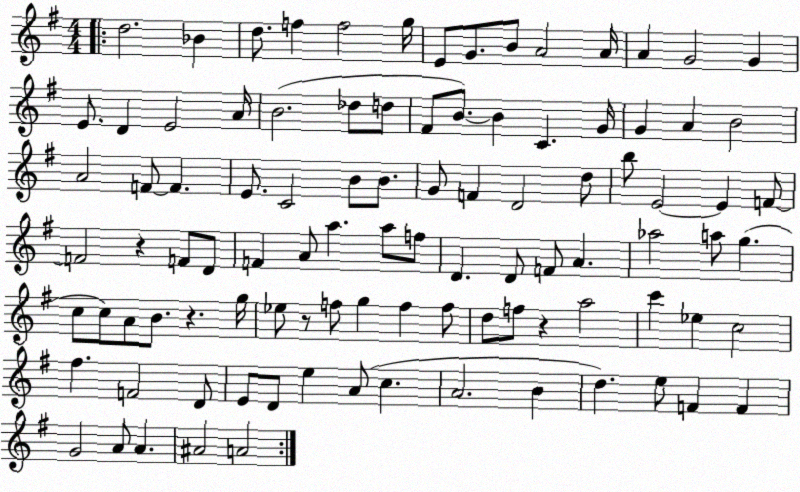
X:1
T:
M:4/4
L:1/8
K:G
|: d6 _B2 | d3/2 =f2 =f4 g/2 | E G3/2 B A4 A/2 | A2 G4 G2 |
E3/2 D2 E4 A/2 | (B6 _d =d | F B3/2-) B2 C3 G/2 | G2 A2 B4 |
A4 =F- =F3 | E3/2 C4 B B3/2 | G =F2 D4 d | b E4- E2 =F- |
=F4 z2 =F D | =F2 A a3 a =f | D3 D =F A3 | _a4 =a (g3 |
c c) A B3/2 z3 g/2 | _e z =f g2 =f2 =f | d =f z2 a4 | c'2 _e2 c4 |
f3 =F4 D | E D e2 (A c3 | A6 B2 | d3) e =F2 =F2 |
G4 A A3 | ^A4 =A4 :|